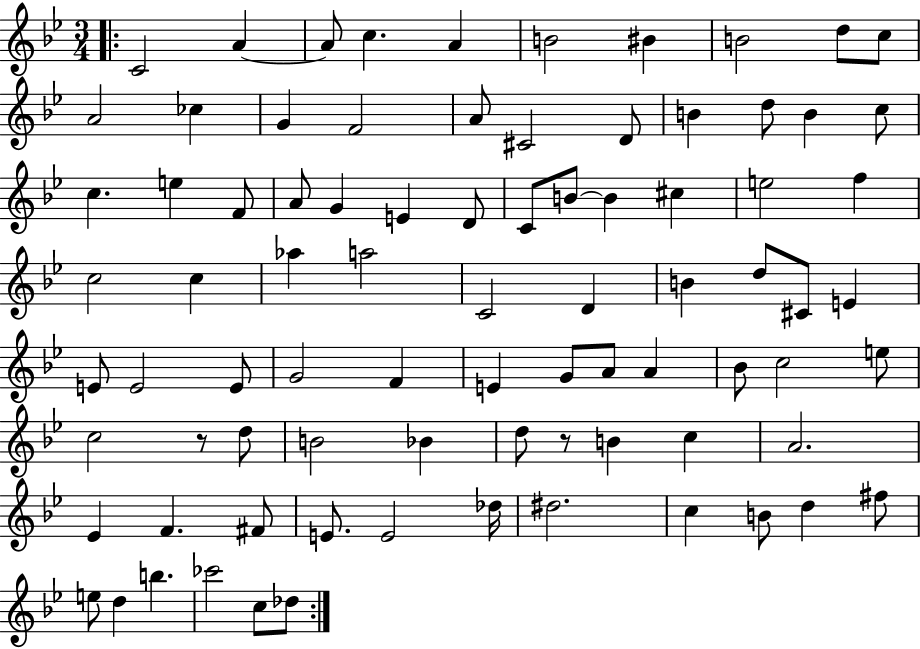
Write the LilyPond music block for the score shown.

{
  \clef treble
  \numericTimeSignature
  \time 3/4
  \key bes \major
  \repeat volta 2 { \bar ".|:" c'2 a'4~ | a'8 c''4. a'4 | b'2 bis'4 | b'2 d''8 c''8 | \break a'2 ces''4 | g'4 f'2 | a'8 cis'2 d'8 | b'4 d''8 b'4 c''8 | \break c''4. e''4 f'8 | a'8 g'4 e'4 d'8 | c'8 b'8~ b'4 cis''4 | e''2 f''4 | \break c''2 c''4 | aes''4 a''2 | c'2 d'4 | b'4 d''8 cis'8 e'4 | \break e'8 e'2 e'8 | g'2 f'4 | e'4 g'8 a'8 a'4 | bes'8 c''2 e''8 | \break c''2 r8 d''8 | b'2 bes'4 | d''8 r8 b'4 c''4 | a'2. | \break ees'4 f'4. fis'8 | e'8. e'2 des''16 | dis''2. | c''4 b'8 d''4 fis''8 | \break e''8 d''4 b''4. | ces'''2 c''8 des''8 | }
}